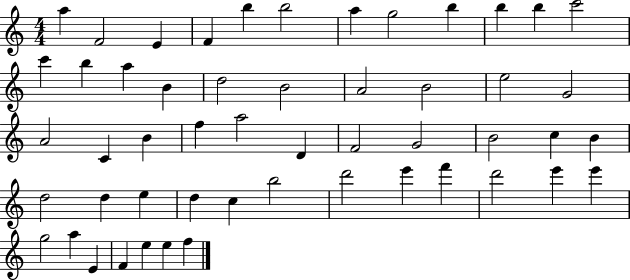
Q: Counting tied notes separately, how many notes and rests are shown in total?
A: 52